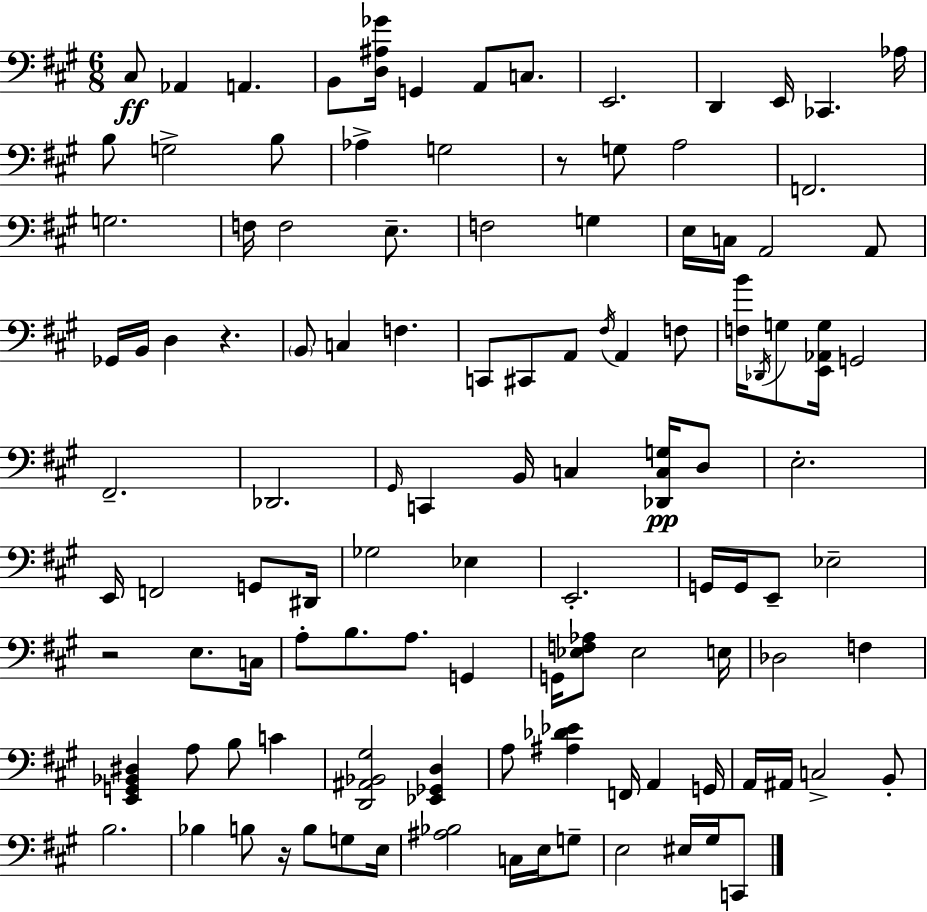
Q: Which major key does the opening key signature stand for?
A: A major